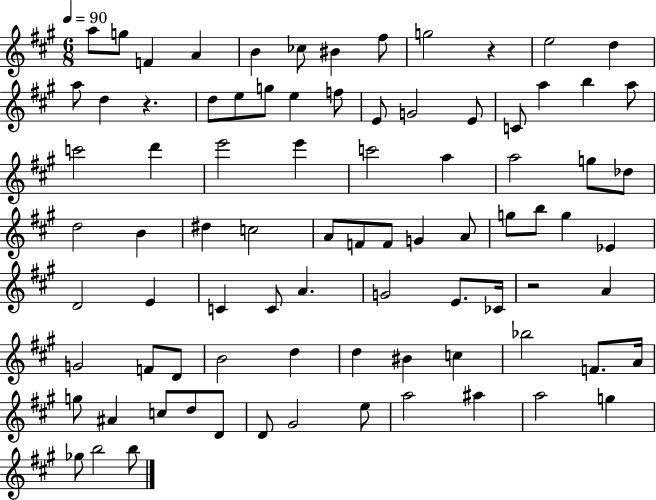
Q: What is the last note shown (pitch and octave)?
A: B5